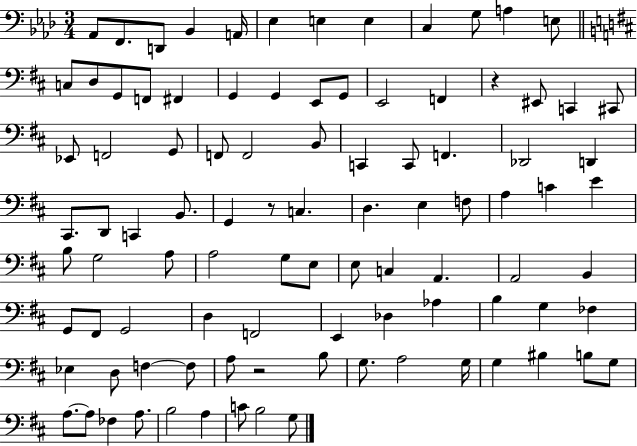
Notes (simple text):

Ab2/e F2/e. D2/e Bb2/q A2/s Eb3/q E3/q E3/q C3/q G3/e A3/q E3/e C3/e D3/e G2/e F2/e F#2/q G2/q G2/q E2/e G2/e E2/h F2/q R/q E#2/e C2/q C#2/e Eb2/e F2/h G2/e F2/e F2/h B2/e C2/q C2/e F2/q. Db2/h D2/q C#2/e. D2/e C2/q B2/e. G2/q R/e C3/q. D3/q. E3/q F3/e A3/q C4/q E4/q B3/e G3/h A3/e A3/h G3/e E3/e E3/e C3/q A2/q. A2/h B2/q G2/e F#2/e G2/h D3/q F2/h E2/q Db3/q Ab3/q B3/q G3/q Fb3/q Eb3/q D3/e F3/q F3/e A3/e R/h B3/e G3/e. A3/h G3/s G3/q B#3/q B3/e G3/e A3/e. A3/e Fb3/q A3/e. B3/h A3/q C4/e B3/h G3/e